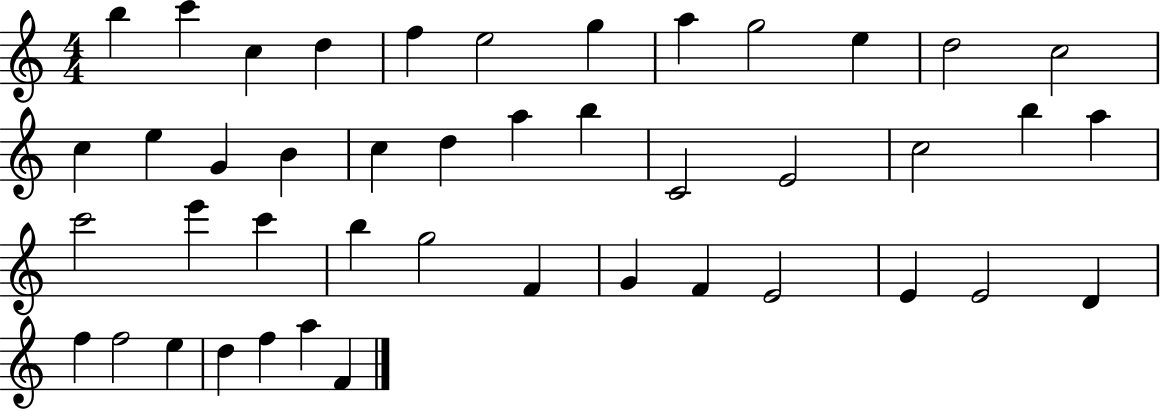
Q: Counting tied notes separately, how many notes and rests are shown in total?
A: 44